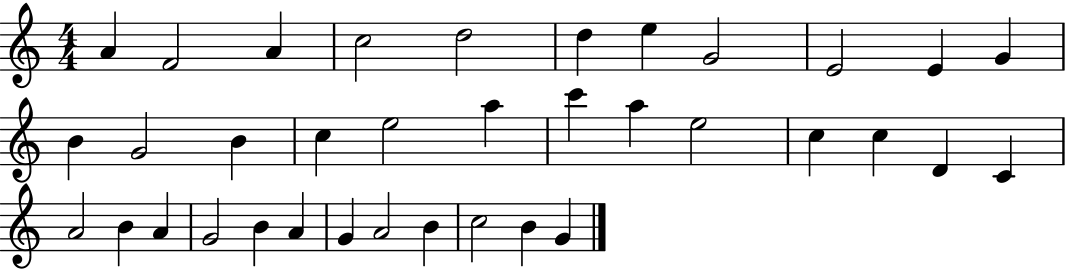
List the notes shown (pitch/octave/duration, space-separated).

A4/q F4/h A4/q C5/h D5/h D5/q E5/q G4/h E4/h E4/q G4/q B4/q G4/h B4/q C5/q E5/h A5/q C6/q A5/q E5/h C5/q C5/q D4/q C4/q A4/h B4/q A4/q G4/h B4/q A4/q G4/q A4/h B4/q C5/h B4/q G4/q